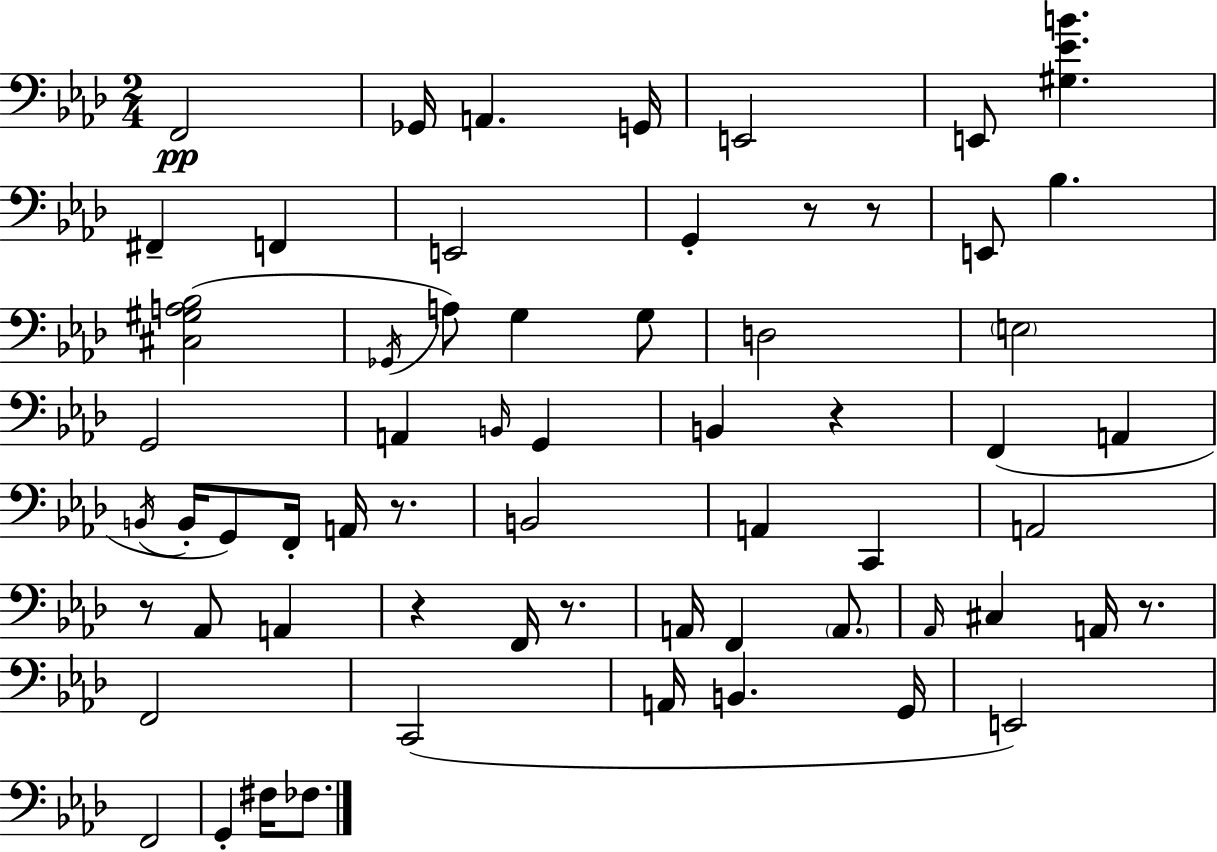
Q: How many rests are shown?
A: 8